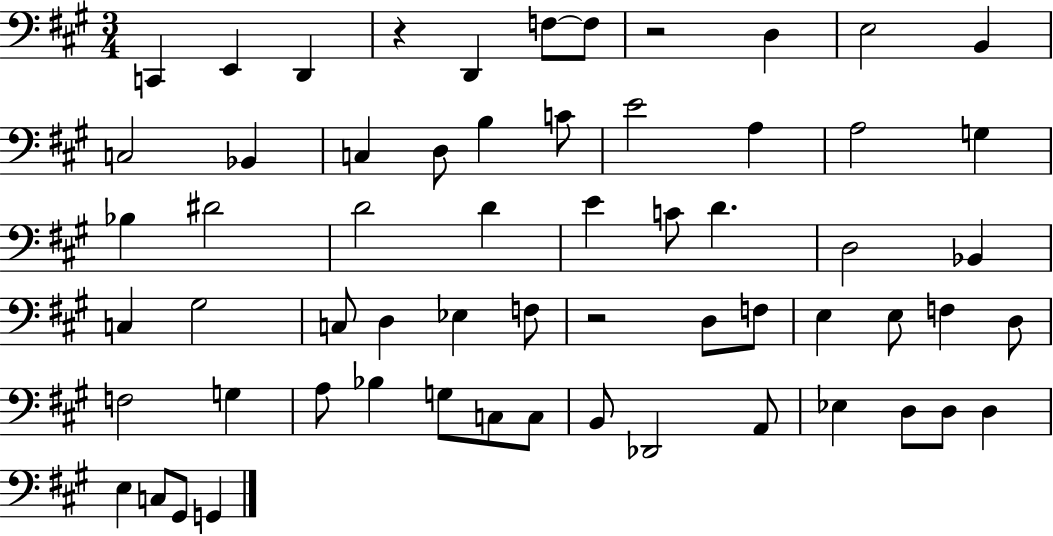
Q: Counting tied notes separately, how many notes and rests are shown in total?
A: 61